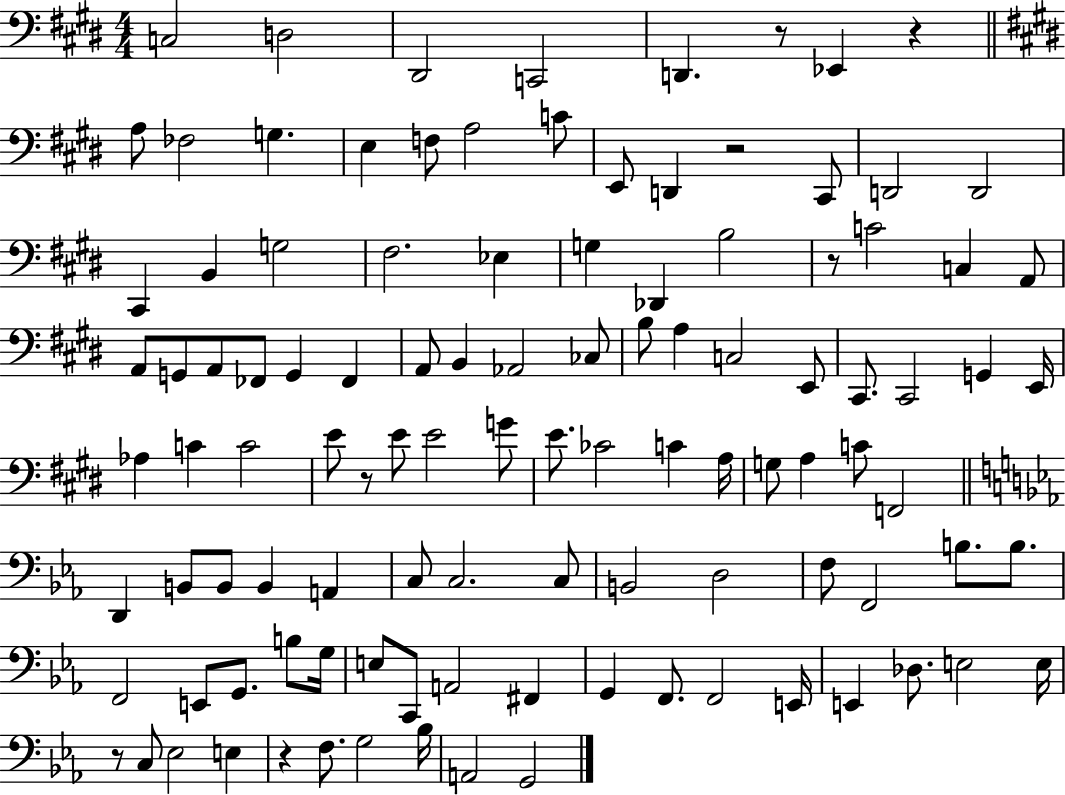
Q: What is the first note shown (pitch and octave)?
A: C3